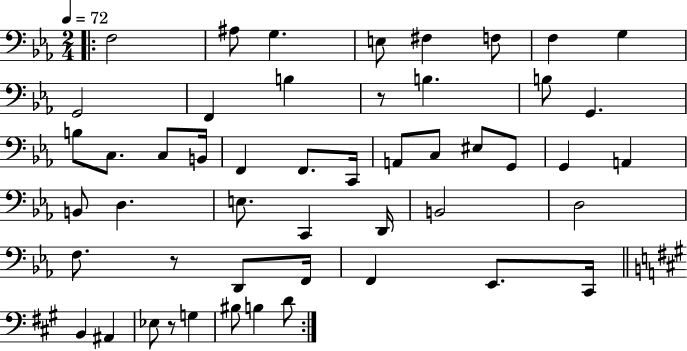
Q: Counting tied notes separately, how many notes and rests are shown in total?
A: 50